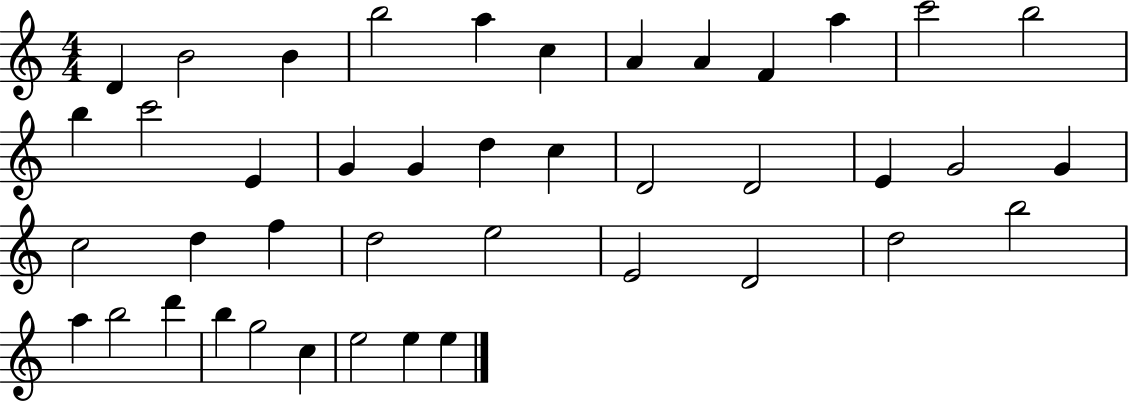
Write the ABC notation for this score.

X:1
T:
M:4/4
L:1/8
K:C
D2 B4 B2 | b4 a2 c2 | A2 A2 F2 a2 | c'4 b4 |
b2 c'4 E2 | G2 G2 d2 c2 | D4 D4 | E2 G4 G2 |
c4 d2 f2 | d4 e4 | E4 D4 | d4 b4 |
a2 b4 d'2 | b2 g4 c2 | e4 e2 e2 |]